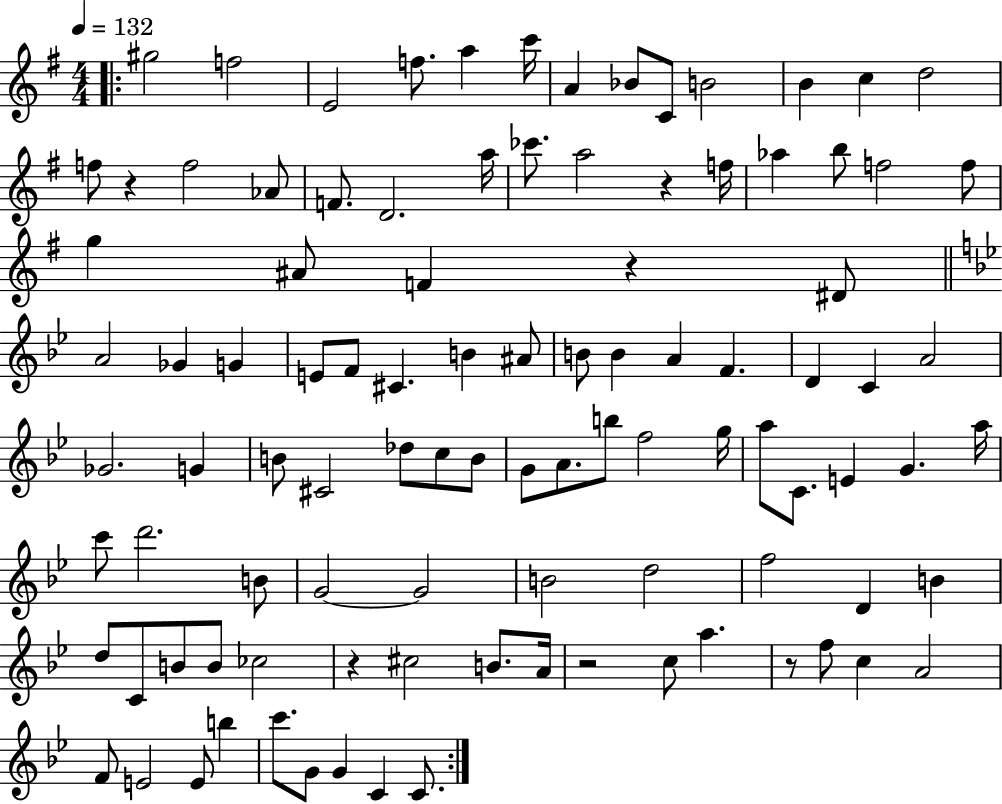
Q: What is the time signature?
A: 4/4